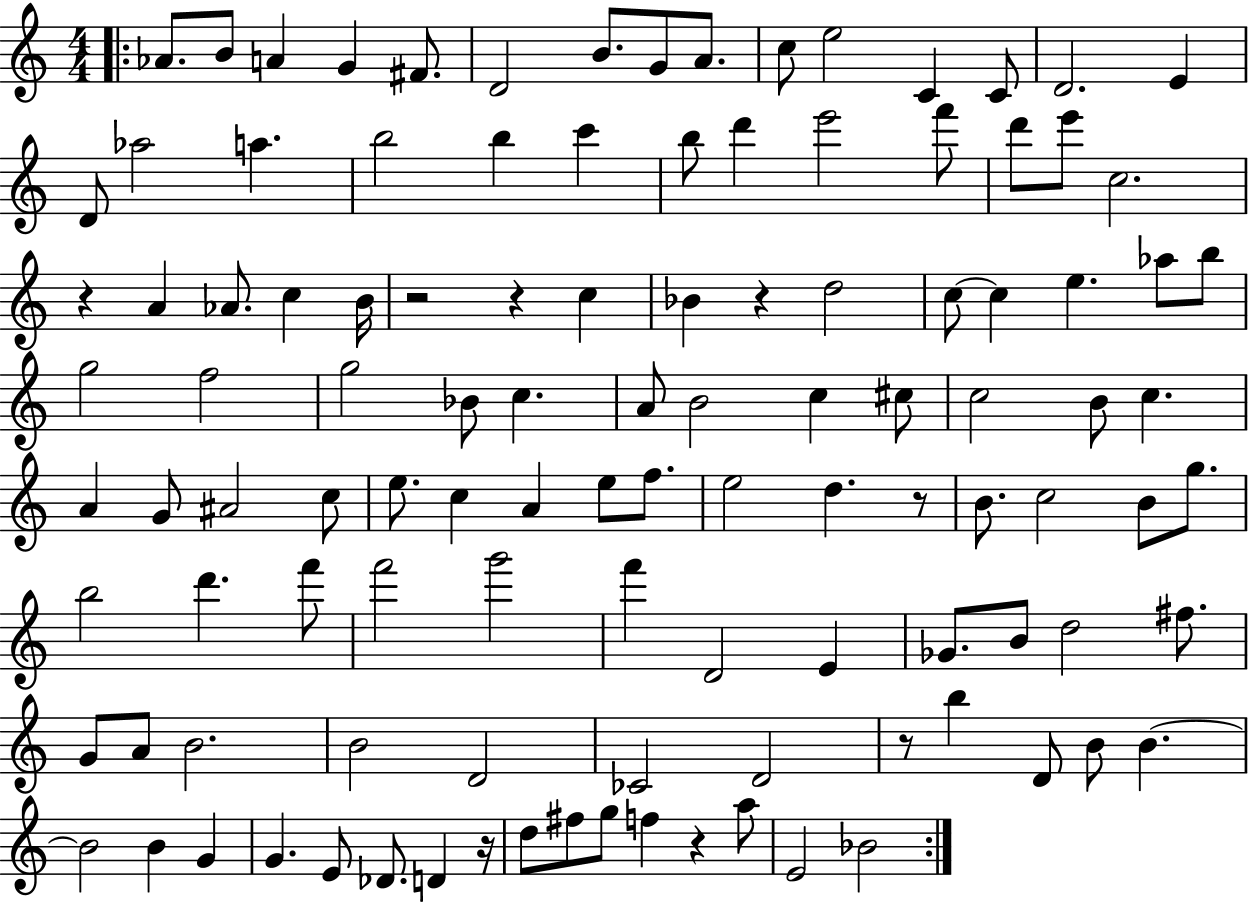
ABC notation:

X:1
T:
M:4/4
L:1/8
K:C
|: _A3/2 B =A2 G2 ^F3/2 | D4 B3/2 G A3/2 | c e4 C2 C | D6 E2 |
D _a4 =a3 | b4 b2 c'2 | b d'2 e'4 f' | d' e' c6 |
z2 A2 _A3/2 c2 B/2 | z4 z2 c2 | _B2 z2 d4 | c- c2 e3 _a b |
g4 f4 | g4 _B c3 | A B4 c2 ^c | c4 B c3 |
A2 G ^A4 c | e3/2 c2 A2 e f3/2 | e4 d3 z | B3/2 c4 B g3/2 |
b4 d'3 f' | f'4 g'4 | f'2 D4 E2 | _G3/2 B d4 ^f3/2 |
G A B6 | B4 D4 | _C4 D4 | z b2 D B B3- |
B4 B2 G2 | G3 E _D3/2 =D2 z/2 | d ^f g =f2 z2 a | E4 _B4 :|